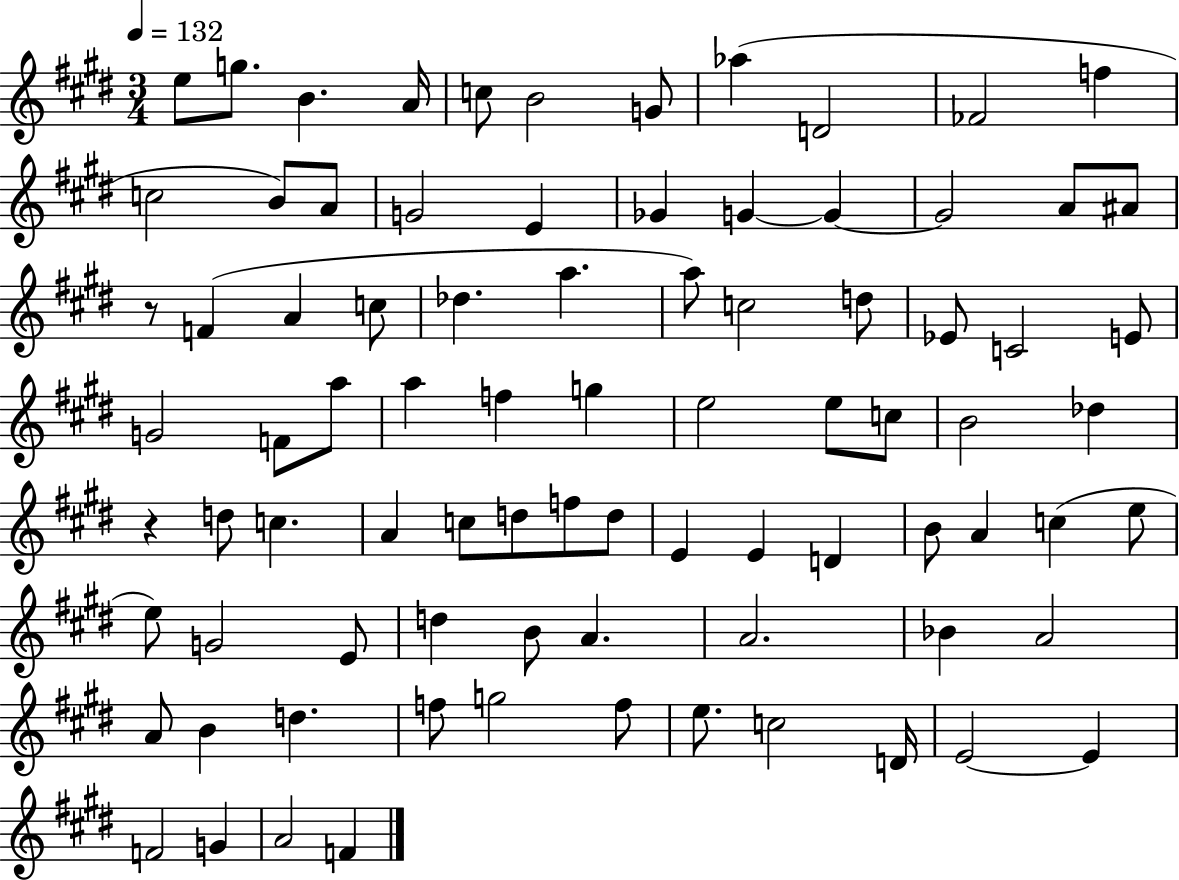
E5/e G5/e. B4/q. A4/s C5/e B4/h G4/e Ab5/q D4/h Fb4/h F5/q C5/h B4/e A4/e G4/h E4/q Gb4/q G4/q G4/q G4/h A4/e A#4/e R/e F4/q A4/q C5/e Db5/q. A5/q. A5/e C5/h D5/e Eb4/e C4/h E4/e G4/h F4/e A5/e A5/q F5/q G5/q E5/h E5/e C5/e B4/h Db5/q R/q D5/e C5/q. A4/q C5/e D5/e F5/e D5/e E4/q E4/q D4/q B4/e A4/q C5/q E5/e E5/e G4/h E4/e D5/q B4/e A4/q. A4/h. Bb4/q A4/h A4/e B4/q D5/q. F5/e G5/h F5/e E5/e. C5/h D4/s E4/h E4/q F4/h G4/q A4/h F4/q